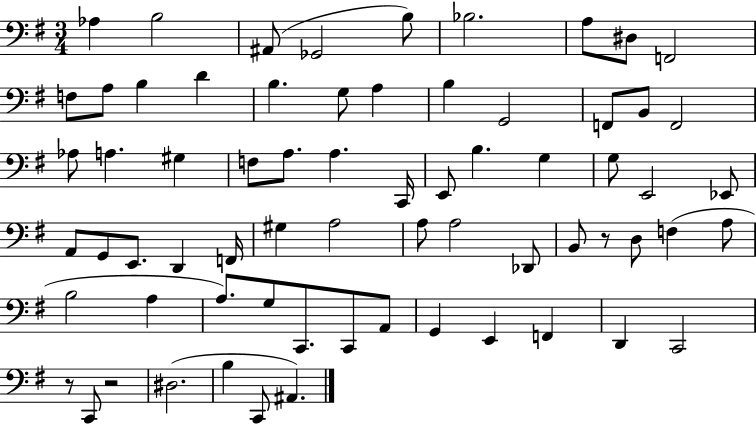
Ab3/q B3/h A#2/e Gb2/h B3/e Bb3/h. A3/e D#3/e F2/h F3/e A3/e B3/q D4/q B3/q. G3/e A3/q B3/q G2/h F2/e B2/e F2/h Ab3/e A3/q. G#3/q F3/e A3/e. A3/q. C2/s E2/e B3/q. G3/q G3/e E2/h Eb2/e A2/e G2/e E2/e. D2/q F2/s G#3/q A3/h A3/e A3/h Db2/e B2/e R/e D3/e F3/q A3/e B3/h A3/q A3/e. G3/e C2/e. C2/e A2/e G2/q E2/q F2/q D2/q C2/h R/e C2/e R/h D#3/h. B3/q C2/e A#2/q.